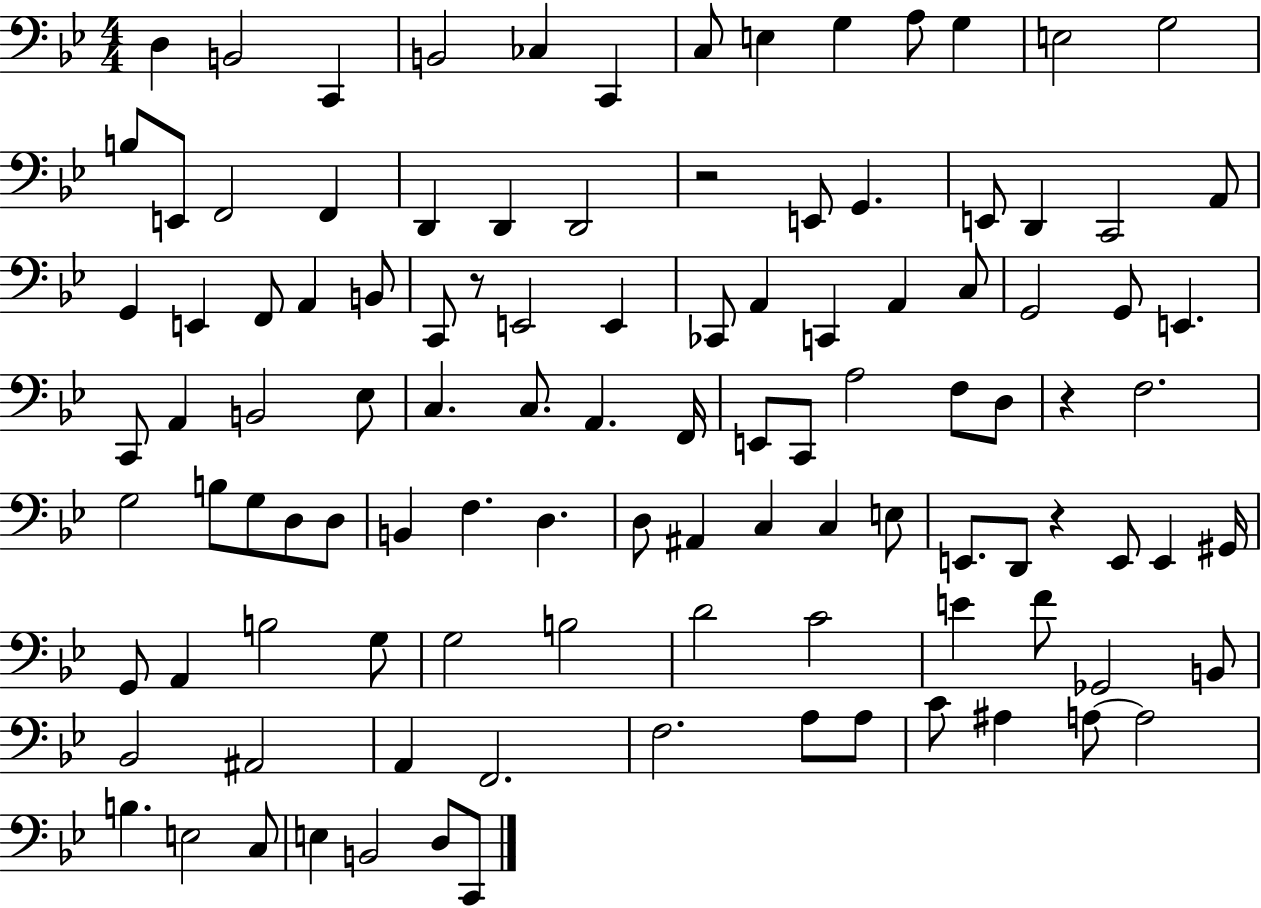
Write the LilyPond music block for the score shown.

{
  \clef bass
  \numericTimeSignature
  \time 4/4
  \key bes \major
  d4 b,2 c,4 | b,2 ces4 c,4 | c8 e4 g4 a8 g4 | e2 g2 | \break b8 e,8 f,2 f,4 | d,4 d,4 d,2 | r2 e,8 g,4. | e,8 d,4 c,2 a,8 | \break g,4 e,4 f,8 a,4 b,8 | c,8 r8 e,2 e,4 | ces,8 a,4 c,4 a,4 c8 | g,2 g,8 e,4. | \break c,8 a,4 b,2 ees8 | c4. c8. a,4. f,16 | e,8 c,8 a2 f8 d8 | r4 f2. | \break g2 b8 g8 d8 d8 | b,4 f4. d4. | d8 ais,4 c4 c4 e8 | e,8. d,8 r4 e,8 e,4 gis,16 | \break g,8 a,4 b2 g8 | g2 b2 | d'2 c'2 | e'4 f'8 ges,2 b,8 | \break bes,2 ais,2 | a,4 f,2. | f2. a8 a8 | c'8 ais4 a8~ a2 | \break b4. e2 c8 | e4 b,2 d8 c,8 | \bar "|."
}